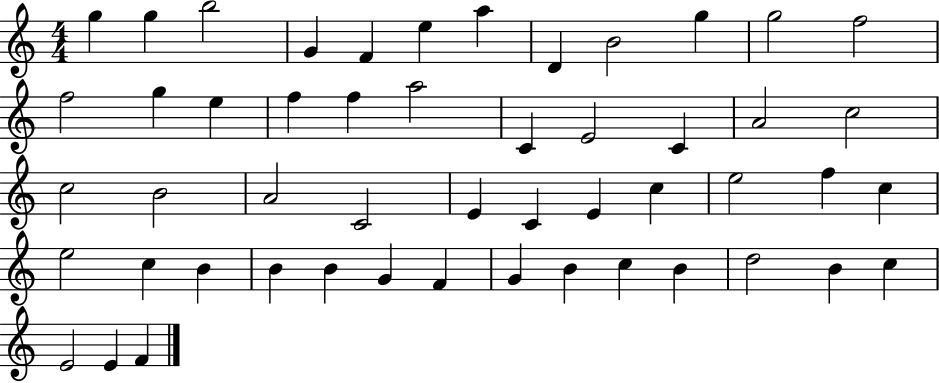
{
  \clef treble
  \numericTimeSignature
  \time 4/4
  \key c \major
  g''4 g''4 b''2 | g'4 f'4 e''4 a''4 | d'4 b'2 g''4 | g''2 f''2 | \break f''2 g''4 e''4 | f''4 f''4 a''2 | c'4 e'2 c'4 | a'2 c''2 | \break c''2 b'2 | a'2 c'2 | e'4 c'4 e'4 c''4 | e''2 f''4 c''4 | \break e''2 c''4 b'4 | b'4 b'4 g'4 f'4 | g'4 b'4 c''4 b'4 | d''2 b'4 c''4 | \break e'2 e'4 f'4 | \bar "|."
}